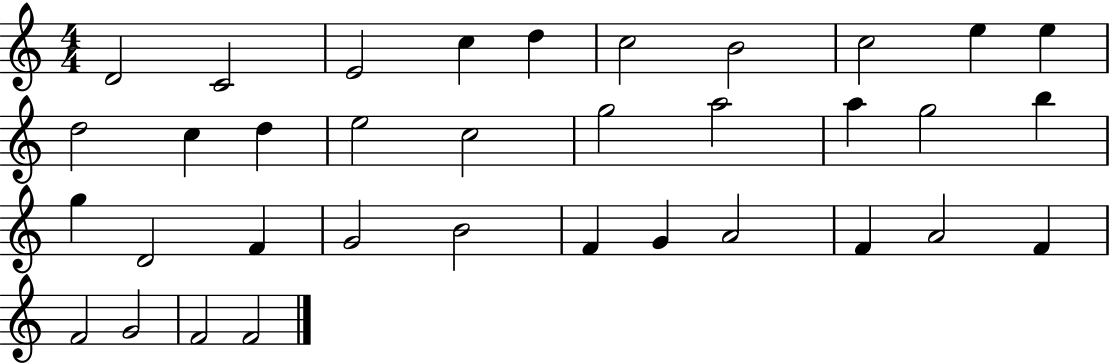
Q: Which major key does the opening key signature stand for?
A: C major